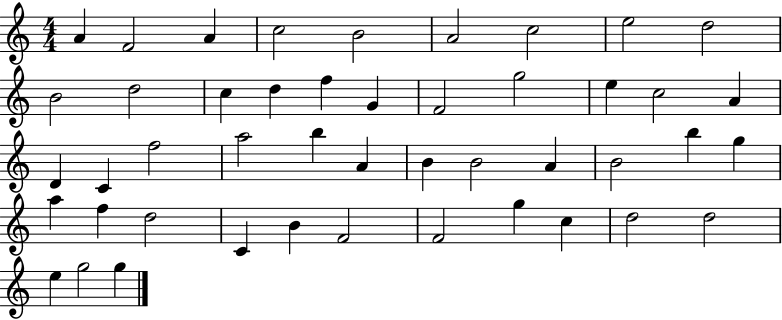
X:1
T:
M:4/4
L:1/8
K:C
A2 F4 A2 | c4 B4 | A4 c4 | e4 d4 |
B4 d4 | c2 d2 f2 G2 | F4 g4 | e2 c4 A2 |
D2 C2 f4 | a4 b2 A2 | B2 B4 A2 | B4 b2 g2 |
a2 f2 d4 | C2 B2 F4 | F4 g2 c2 | d4 d4 |
e2 g4 g2 |]